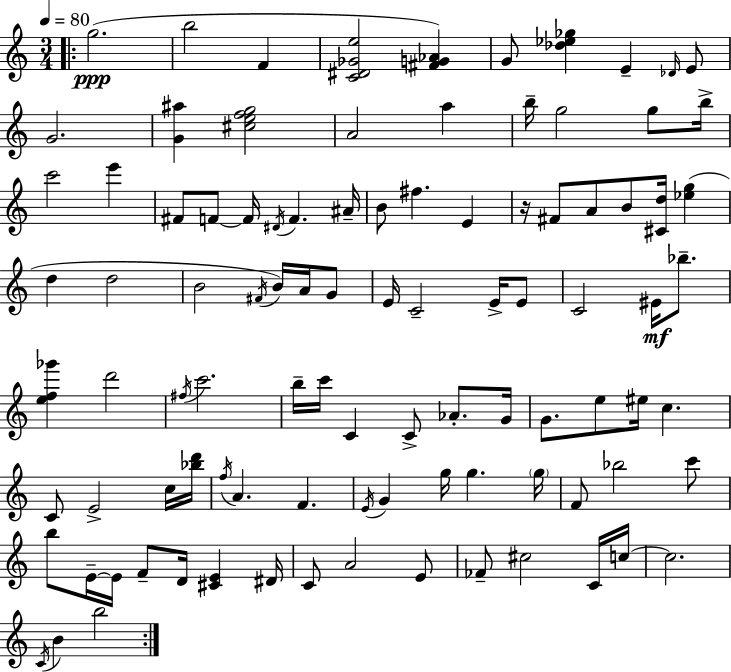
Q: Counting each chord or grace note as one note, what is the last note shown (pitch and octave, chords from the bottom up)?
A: B5